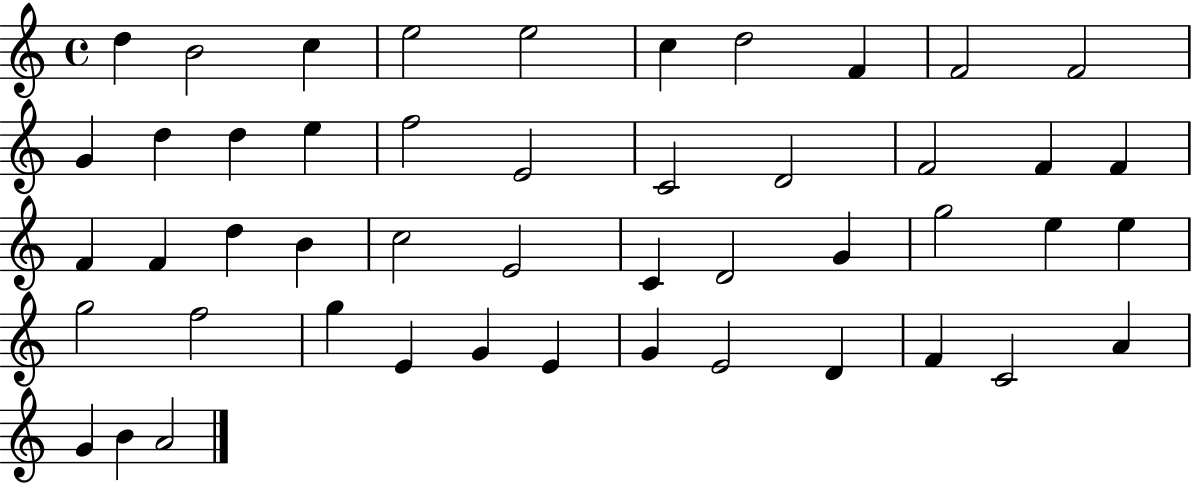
{
  \clef treble
  \time 4/4
  \defaultTimeSignature
  \key c \major
  d''4 b'2 c''4 | e''2 e''2 | c''4 d''2 f'4 | f'2 f'2 | \break g'4 d''4 d''4 e''4 | f''2 e'2 | c'2 d'2 | f'2 f'4 f'4 | \break f'4 f'4 d''4 b'4 | c''2 e'2 | c'4 d'2 g'4 | g''2 e''4 e''4 | \break g''2 f''2 | g''4 e'4 g'4 e'4 | g'4 e'2 d'4 | f'4 c'2 a'4 | \break g'4 b'4 a'2 | \bar "|."
}